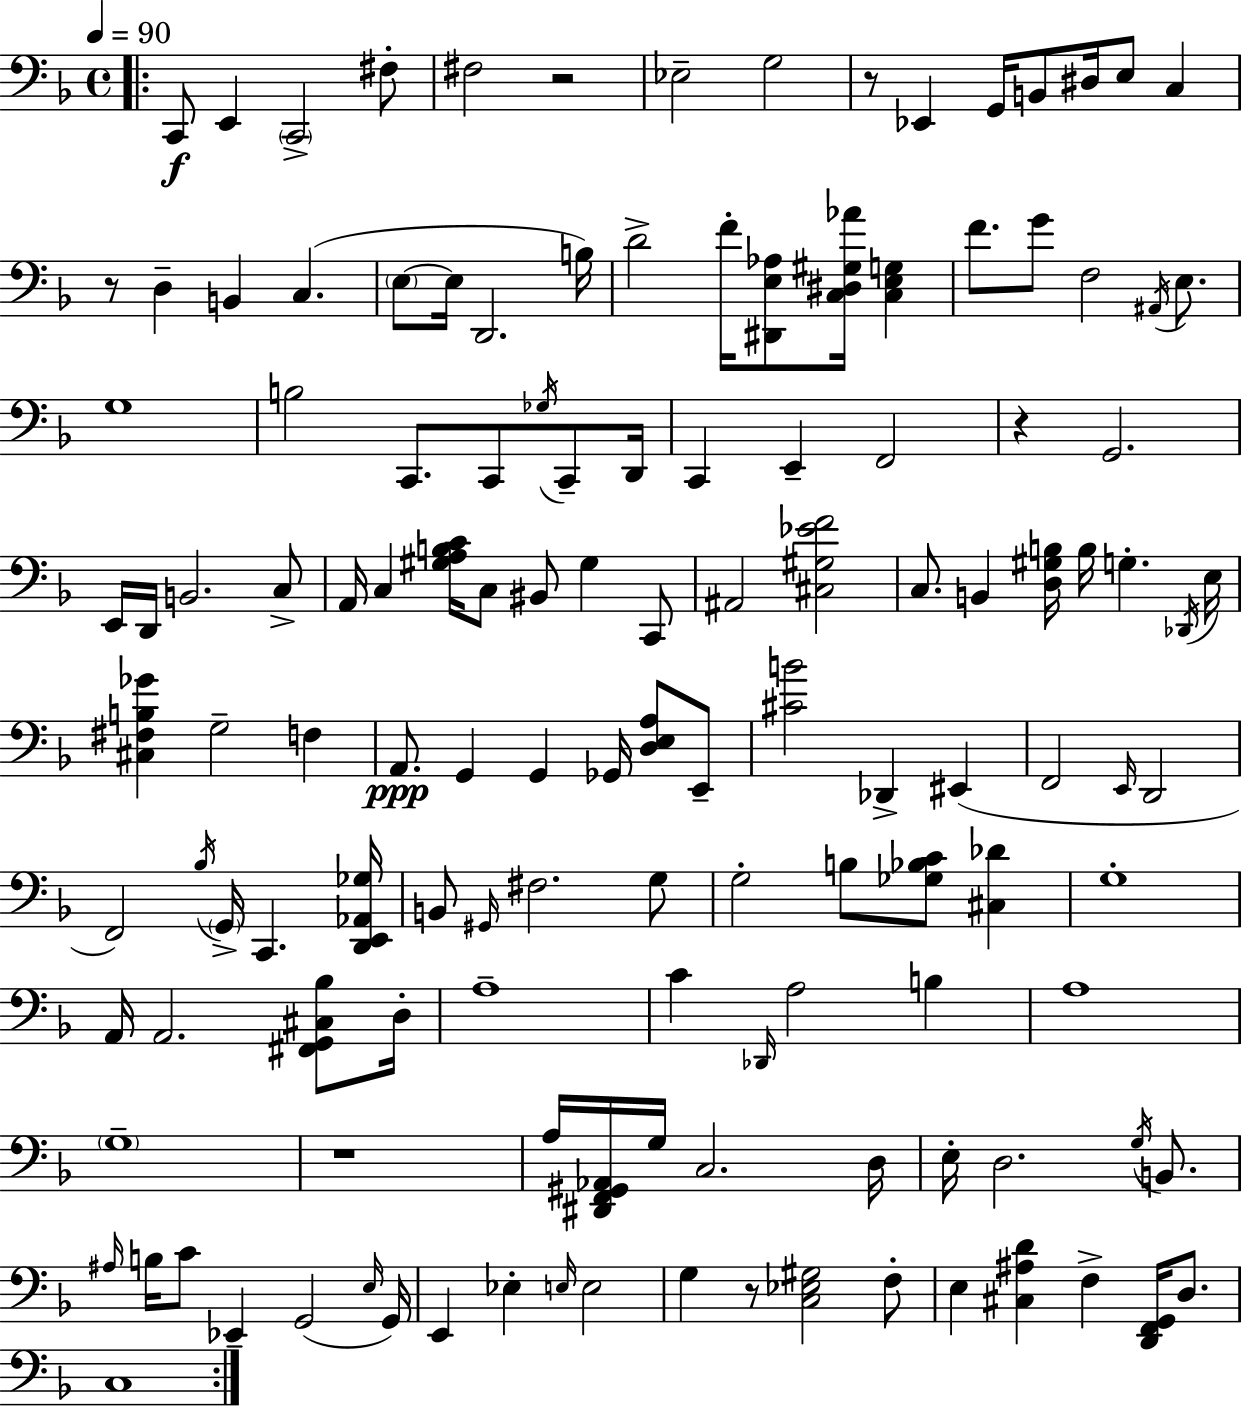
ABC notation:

X:1
T:
M:C
L:1/8
Q:1/4=90
K:F clef=bass
|: !f!C,, E,,2 !accent!C,,4 .^F, | ^F,4 z4 | !tenuto!_E,4 G,4 | z _E,,2 G,,/2 =B,, ^D,/2 =E, C,2 |
z !tenuto!D,2 =B,,2 (C,3 | E,- E,/2 D,,6 =B,/2) | !accent!D4 .F/2 [^D,,E,_A,] [C,^D,^G,_A]/2 [C,E,=G,]2 | F3/2 G F,4 {/^A,,/2} E,3/2 |
G,8 | =B,4 C,,3/2 C,, {/_G,/2} !tenuto!C,, D,,/2 | C,,2 !tenuto!E,,2 F,,4 | z2 G,,6 |
E,,/2 D,,/2 =B,,6 !accent!C, | A,,/2 C,2 [^G,A,=B,C]/2 C, ^B,, ^G,2 C,, | ^A,,4 [^C,^G,_EF]4 | C,3/2 =B,,2 [D,^G,=B,]/2 =B,/2 .=G,3 {/_D,,/2} E,/2 |
[^C,^F,=B,_G]2 !tenuto!=G,4 =F,2 | !ppp!A,,3/2 G,,2 G,,2 _G,,/2 [D,E,A,] !tenuto!E,, | [^C=B]4 !accent!_D,,2 (^E,,2 | F,,4 {E,,/2} D,,4 |
F,,4) {/B,/2} !accent!G,,/2 C,,3 [D,,E,,_A,,_G,]/2 | =B,, {^G,,/2} ^F,6 =G, | .G,4 =B, [_G,_B,C] [^C,_D]2 | .G,8 |
A,,/2 A,,6 [^F,,G,,^C,B,] .D,/2 | !tenuto!A,8 | C2 {_D,,/2} A,4 =B,2 | A,8 |
!tenuto!G,8 | z8 | A,/2 [^D,,F,,^G,,_A,,]/2 =G,/2 C,6 =D,/2 | .E,/2 D,6 {/G,/2} =B,,3/2 |
{^A,/2} =B,/2 C !tenuto!_E,,2 (G,,4 {=E,/2} G,,/2) | E,,2 ._E,2 {=E,/2} =E,4 | G,2 z [C,_E,^G,]4 .F, | E,2 [^C,^A,D]2 !accent!F,2 [D,,F,,G,,]/2 D,3/2 |
C,8 :|